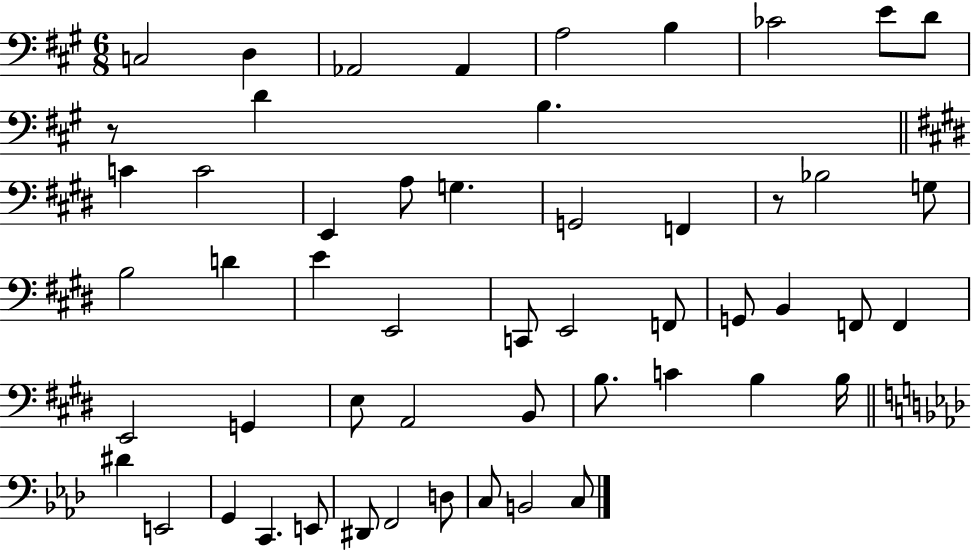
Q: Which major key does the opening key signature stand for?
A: A major